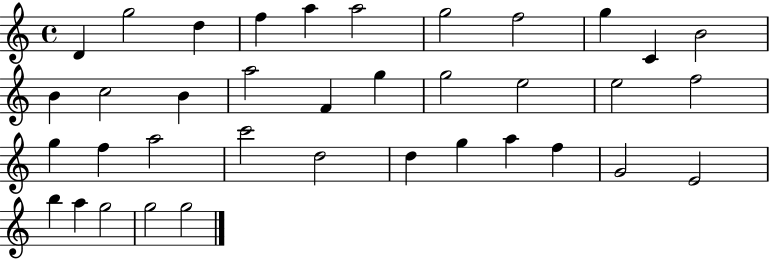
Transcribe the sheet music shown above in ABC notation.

X:1
T:
M:C
L:1/8
K:C
D2 g4 d2 | f2 a2 a4 | g4 f4 | g2 C2 B4 |
B2 c4 B2 | a4 F2 g2 | g4 e4 | e4 f4 |
g2 f2 a4 | c'4 d4 | d2 g2 a2 f2 | G4 E4 |
b2 a2 g4 | g4 g4 |]